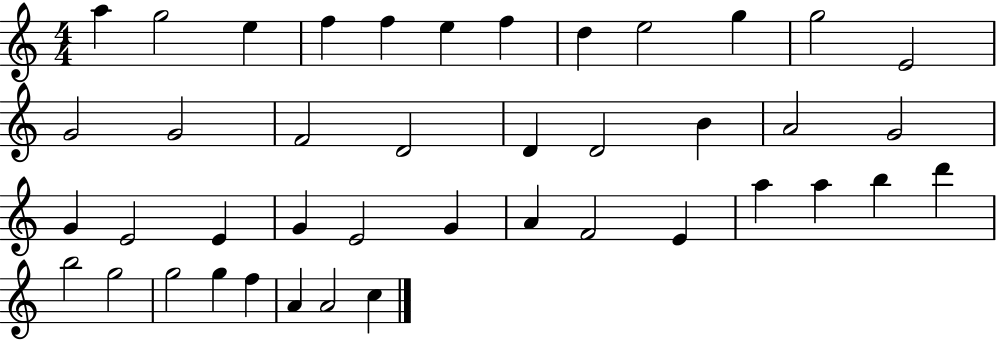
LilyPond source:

{
  \clef treble
  \numericTimeSignature
  \time 4/4
  \key c \major
  a''4 g''2 e''4 | f''4 f''4 e''4 f''4 | d''4 e''2 g''4 | g''2 e'2 | \break g'2 g'2 | f'2 d'2 | d'4 d'2 b'4 | a'2 g'2 | \break g'4 e'2 e'4 | g'4 e'2 g'4 | a'4 f'2 e'4 | a''4 a''4 b''4 d'''4 | \break b''2 g''2 | g''2 g''4 f''4 | a'4 a'2 c''4 | \bar "|."
}